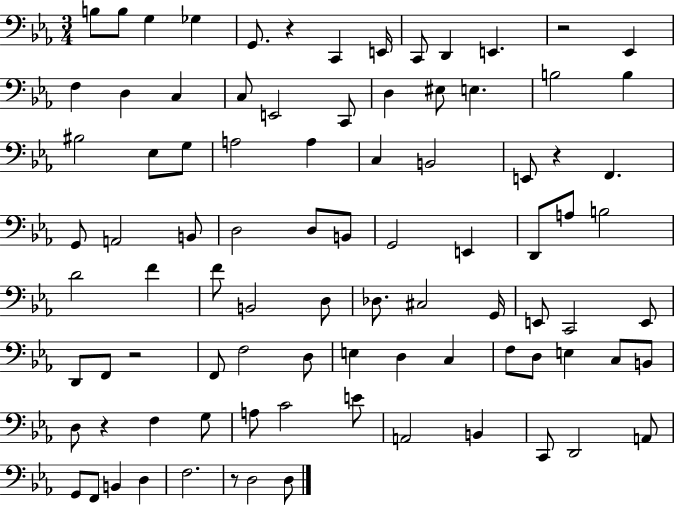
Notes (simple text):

B3/e B3/e G3/q Gb3/q G2/e. R/q C2/q E2/s C2/e D2/q E2/q. R/h Eb2/q F3/q D3/q C3/q C3/e E2/h C2/e D3/q E#3/e E3/q. B3/h B3/q B#3/h Eb3/e G3/e A3/h A3/q C3/q B2/h E2/e R/q F2/q. G2/e A2/h B2/e D3/h D3/e B2/e G2/h E2/q D2/e A3/e B3/h D4/h F4/q F4/e B2/h D3/e Db3/e. C#3/h G2/s E2/e C2/h E2/e D2/e F2/e R/h F2/e F3/h D3/e E3/q D3/q C3/q F3/e D3/e E3/q C3/e B2/e D3/e R/q F3/q G3/e A3/e C4/h E4/e A2/h B2/q C2/e D2/h A2/e G2/e F2/e B2/q D3/q F3/h. R/e D3/h D3/e